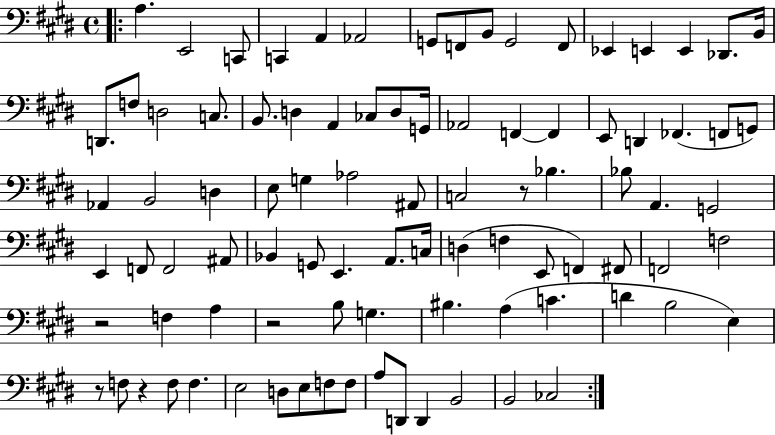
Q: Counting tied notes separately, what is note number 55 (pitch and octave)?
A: C3